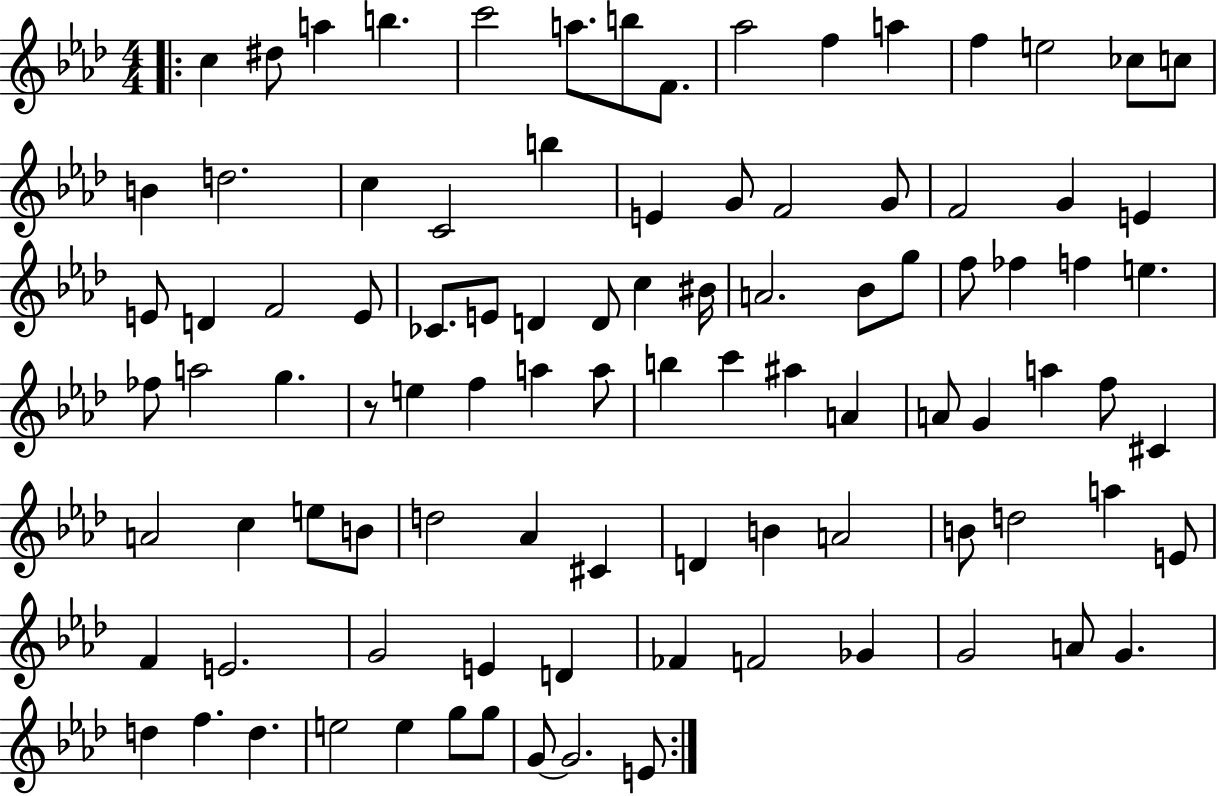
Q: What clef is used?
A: treble